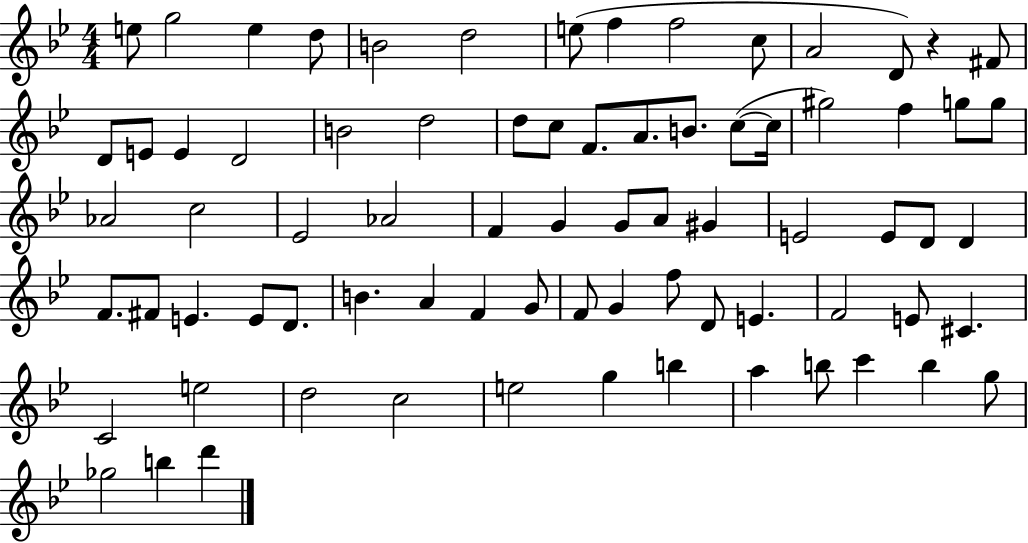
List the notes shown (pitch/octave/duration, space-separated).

E5/e G5/h E5/q D5/e B4/h D5/h E5/e F5/q F5/h C5/e A4/h D4/e R/q F#4/e D4/e E4/e E4/q D4/h B4/h D5/h D5/e C5/e F4/e. A4/e. B4/e. C5/e C5/s G#5/h F5/q G5/e G5/e Ab4/h C5/h Eb4/h Ab4/h F4/q G4/q G4/e A4/e G#4/q E4/h E4/e D4/e D4/q F4/e. F#4/e E4/q. E4/e D4/e. B4/q. A4/q F4/q G4/e F4/e G4/q F5/e D4/e E4/q. F4/h E4/e C#4/q. C4/h E5/h D5/h C5/h E5/h G5/q B5/q A5/q B5/e C6/q B5/q G5/e Gb5/h B5/q D6/q